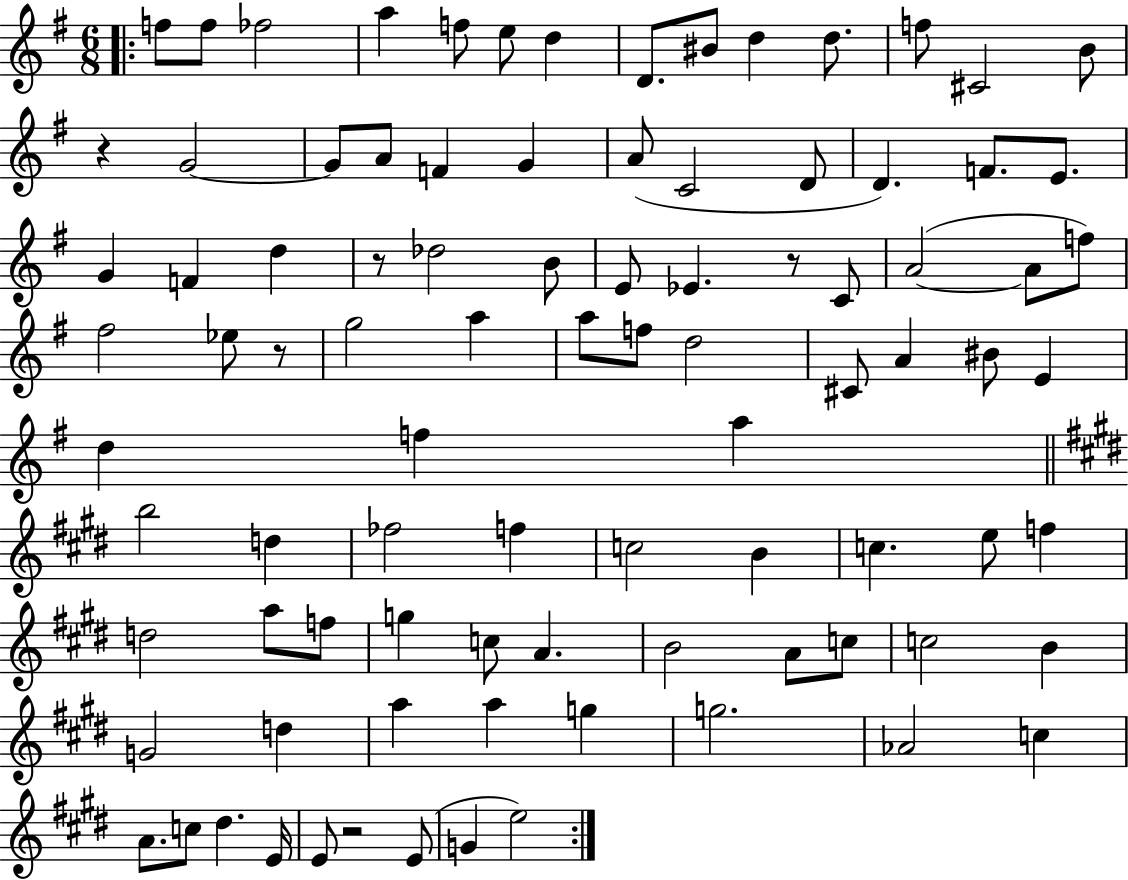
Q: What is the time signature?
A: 6/8